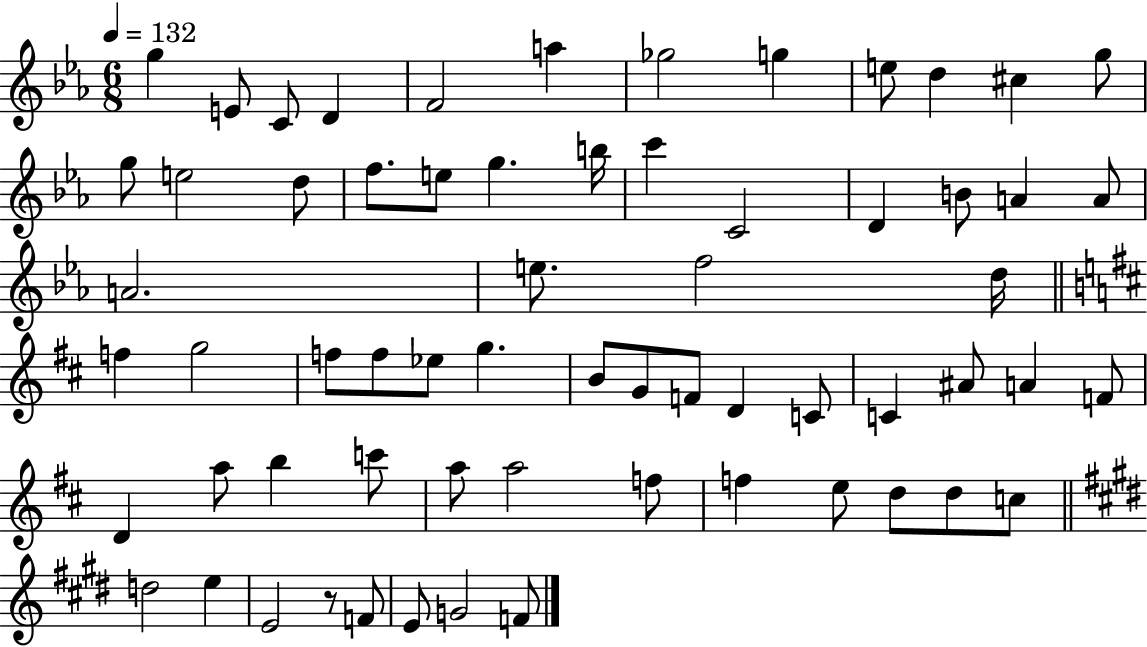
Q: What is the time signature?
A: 6/8